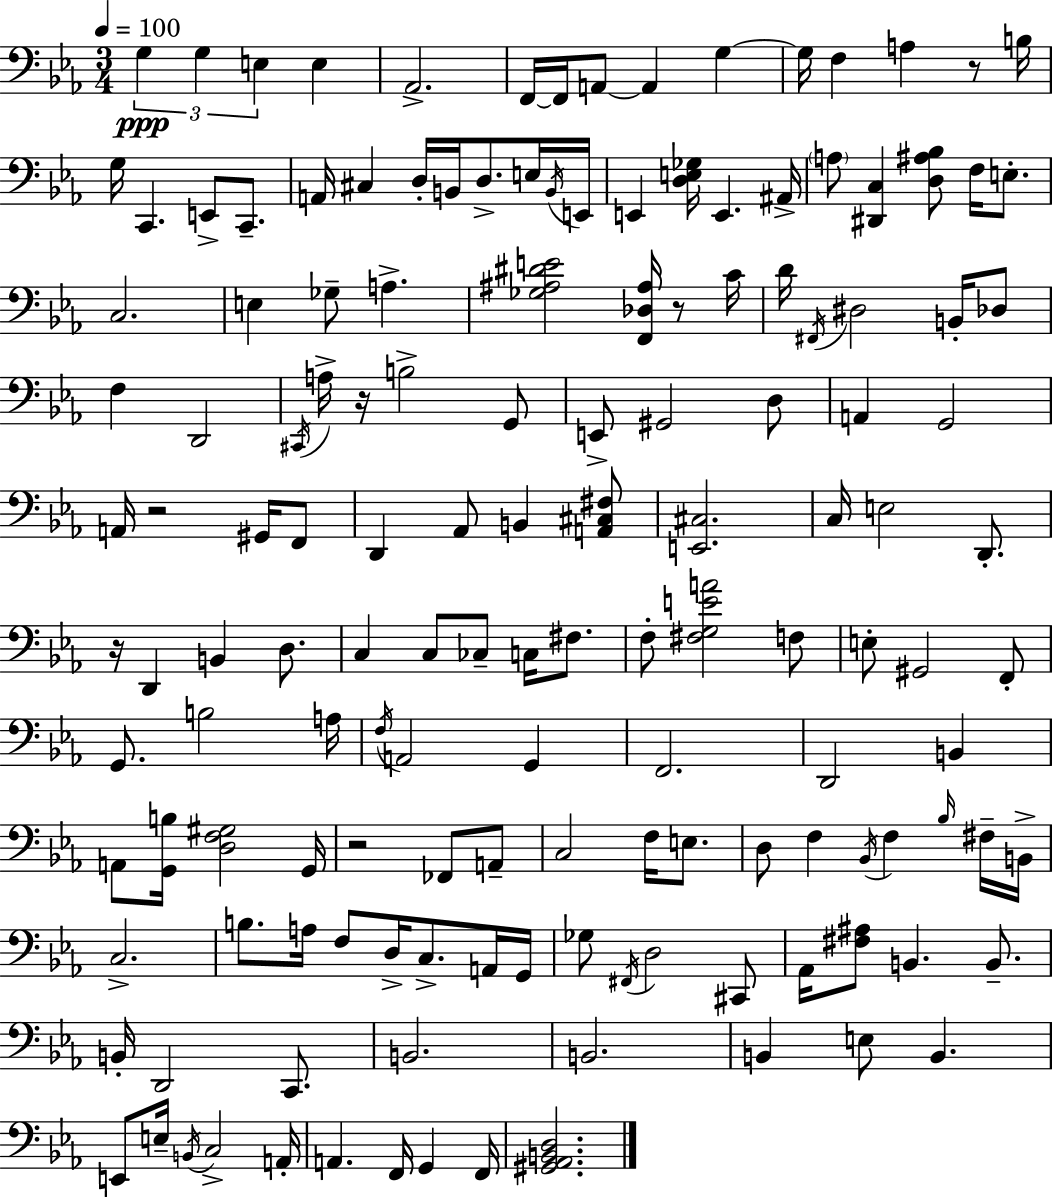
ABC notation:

X:1
T:
M:3/4
L:1/8
Q:1/4=100
K:Cm clef=bass
(3!ppp!G,2 G,2 =E,2 =E,2 | !accent!A,,6 | F,,/2- F,,/2 =A,,- =A,,2 G,2- | G,/2 F,2 =A,2 z =B,/2 |
G,/2 C,,3 !accent!=E,, !tenuto!C,,3/2 | =A,,/2 ^C,2 .D,/2 =B,,/2 !accent!D,3/2 =E,/2 {/=B,,/2} =E,,/2 | =E,,2 [D,=E,_G,]/2 =E,,3 !accent!^A,,/2 | =A, [^D,,C,]2 [=D,^A,B,] F,/2 .=E,3/2 |
C,6 | =E,2 !tenuto!_G, !accent!=A,3 | [_G,^A,^D=E]4 [F,,_D,^A,]/2 z C/2 | D/2 {/^F,,/2} ^D,4 .=B,,/2 _D, |
F,2 D,,4 | {/^C,,/2} !accent!=A,/2 z/2 !accent!=B,4 G,, | !accent!=E,, ^G,,4 D, | =A,,2 G,,4 |
=A,,/2 z4 ^G,,/2 F,, | D,,2 A,, =B,,2 [=A,,^C,^F,] | [=E,,^C,]6 | C,/2 =E,4 .D,,3/2 |
z/2 D,,2 =B,,2 D,3/2 | C,2 C, !tenuto!_C, =C,/2 ^F,3/2 | .F, [^F,G,=E=A]4 =F, | .=E, ^G,,4 .F,, |
G,,3/2 =B,4 =A,/2 | {/F,/2} =A,,4 G,,2 | F,,6 | D,,4 =B,,2 |
=A,, [G,,=B,]/2 [D,F,^G,]4 =G,,/2 | z4 _F,, !tenuto!=A,, | C,4 F,/2 =E,3/2 | D, F,2 {/B,,/2} F,2 {B,/2} !tenuto!^F,/2 !accent!=B,,/2 |
!accent!C,6 | =B,3/2 =A,/2 F, !accent!D,/2 !accent!C,3/2 =A,,/2 G,,/2 | _G, {/^F,,/2} D,4 ^C,, | A,,/2 [^F,^A,] =B,,3 !tenuto!=B,,3/2 |
.=B,,/2 D,,4 C,,3/2 | =B,,6 | =B,,6 | =B,,2 =E, =B,,3 |
=E,, !tenuto!=E,/2 {/=B,,/2} !accent!C,4 .=A,,/2 | =A,,3 F,,/2 G,,2 F,,/2 | [^G,,A,,=B,,D,]6 |]